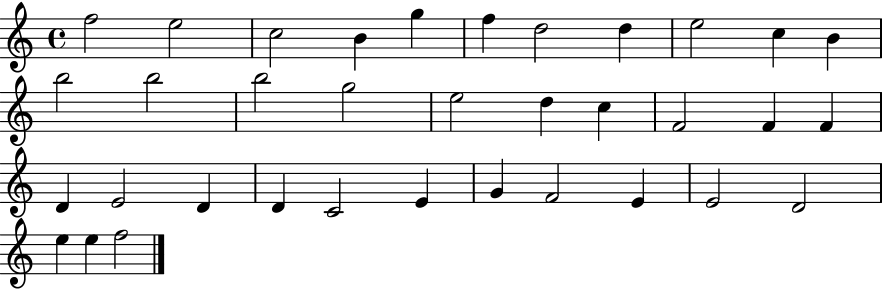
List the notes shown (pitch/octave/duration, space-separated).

F5/h E5/h C5/h B4/q G5/q F5/q D5/h D5/q E5/h C5/q B4/q B5/h B5/h B5/h G5/h E5/h D5/q C5/q F4/h F4/q F4/q D4/q E4/h D4/q D4/q C4/h E4/q G4/q F4/h E4/q E4/h D4/h E5/q E5/q F5/h